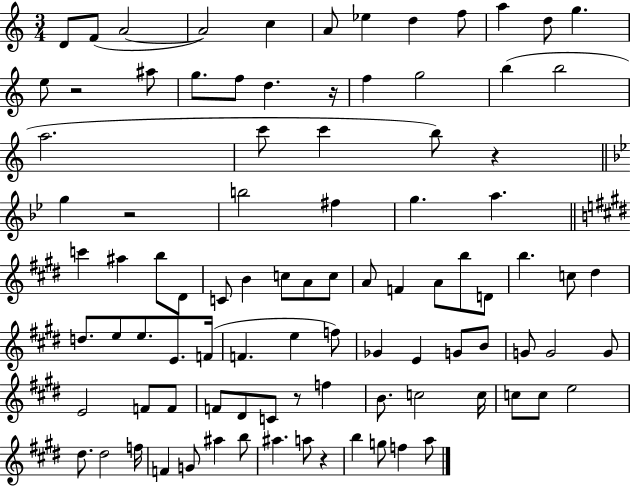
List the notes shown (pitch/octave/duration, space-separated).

D4/e F4/e A4/h A4/h C5/q A4/e Eb5/q D5/q F5/e A5/q D5/e G5/q. E5/e R/h A#5/e G5/e. F5/e D5/q. R/s F5/q G5/h B5/q B5/h A5/h. C6/e C6/q B5/e R/q G5/q R/h B5/h F#5/q G5/q. A5/q. C6/q A#5/q B5/e D#4/e C4/e B4/q C5/e A4/e C5/e A4/e F4/q A4/e B5/e D4/e B5/q. C5/e D#5/q D5/e. E5/e E5/e. E4/e. F4/s F4/q. E5/q F5/e Gb4/q E4/q G4/e B4/e G4/e G4/h G4/e E4/h F4/e F4/e F4/e D#4/e C4/e R/e F5/q B4/e. C5/h C5/s C5/e C5/e E5/h D#5/e. D#5/h F5/s F4/q G4/e A#5/q B5/e A#5/q. A5/e R/q B5/q G5/e F5/q A5/e